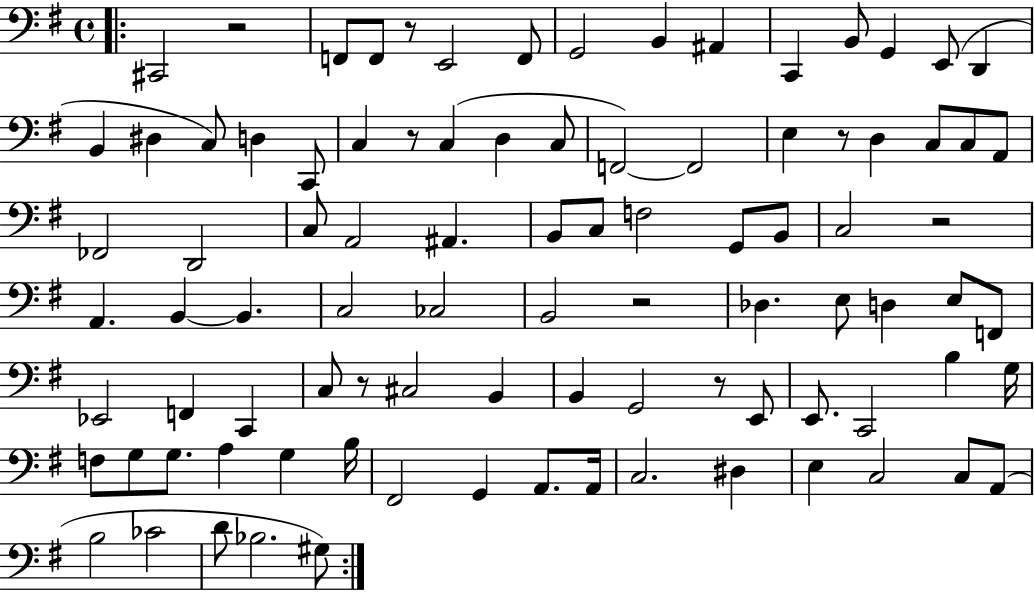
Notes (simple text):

C#2/h R/h F2/e F2/e R/e E2/h F2/e G2/h B2/q A#2/q C2/q B2/e G2/q E2/e D2/q B2/q D#3/q C3/e D3/q C2/e C3/q R/e C3/q D3/q C3/e F2/h F2/h E3/q R/e D3/q C3/e C3/e A2/e Fb2/h D2/h C3/e A2/h A#2/q. B2/e C3/e F3/h G2/e B2/e C3/h R/h A2/q. B2/q B2/q. C3/h Cb3/h B2/h R/h Db3/q. E3/e D3/q E3/e F2/e Eb2/h F2/q C2/q C3/e R/e C#3/h B2/q B2/q G2/h R/e E2/e E2/e. C2/h B3/q G3/s F3/e G3/e G3/e. A3/q G3/q B3/s F#2/h G2/q A2/e. A2/s C3/h. D#3/q E3/q C3/h C3/e A2/e B3/h Cb4/h D4/e Bb3/h. G#3/e